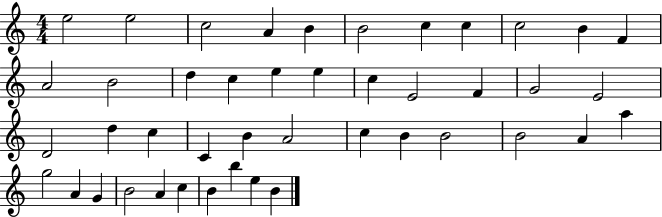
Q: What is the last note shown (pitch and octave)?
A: B4